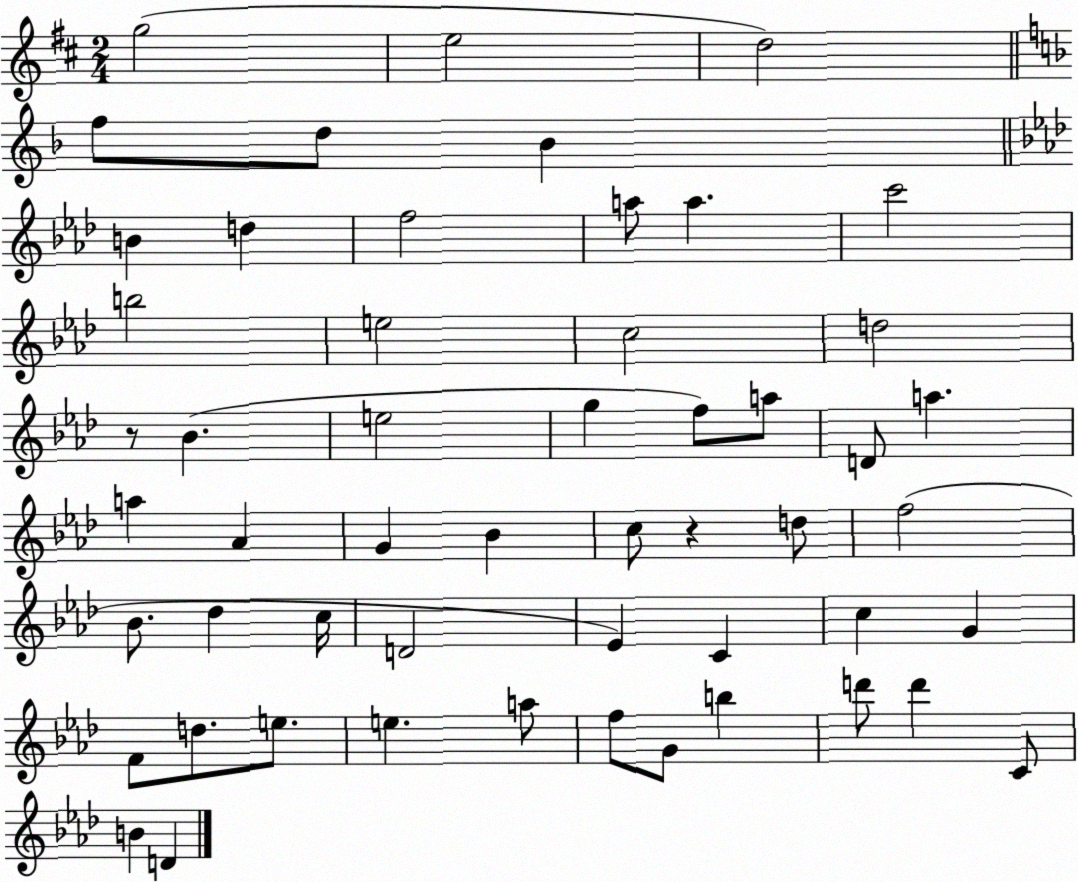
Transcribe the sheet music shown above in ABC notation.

X:1
T:
M:2/4
L:1/8
K:D
(g4 | e4 | d4) ||
K:F
f d B2 ||
K:Ab
=B2 =d2 | f4 | =a =a3 | c'4 |
=b4 | =e4 | c4 | =d4 |
z (B3 | =e4 | g2 f) =a | =D =a3 |
=a2 _A2 | G2 B2 | c z2 =d | (f4 |
B3/2 d2 c/2 | =D4 | E2) C2 | c2 G2 |
F =d3/2 =e3/2 | =e3 =a | f G =b2 | =d' =d'2 C |
=B2 =D2 |]